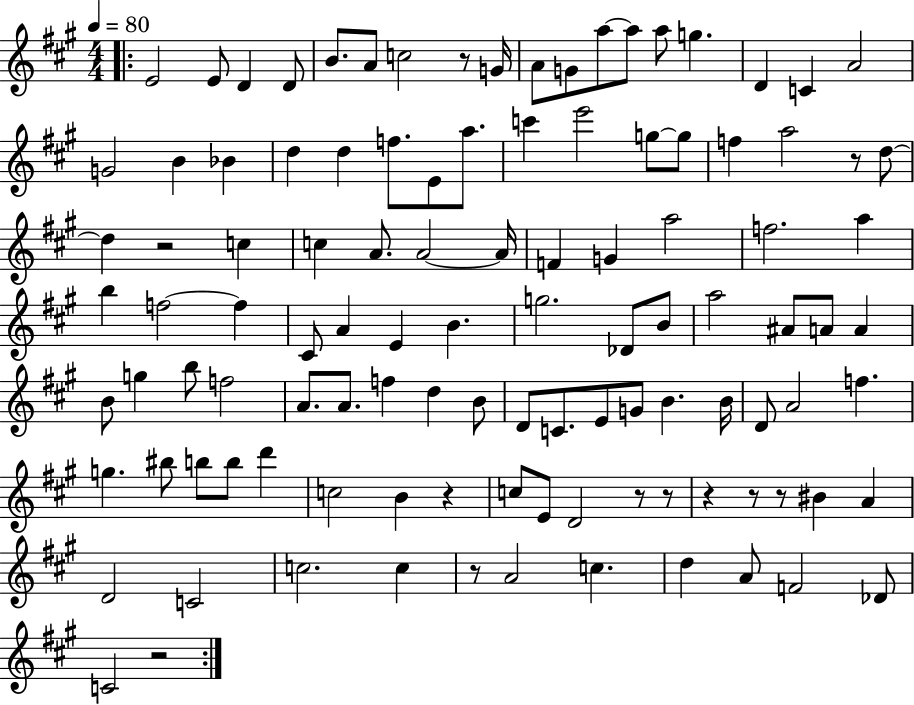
X:1
T:
M:4/4
L:1/8
Q:1/4=80
K:A
|: E4 E D2 D | B3/2 A =c4 z =G/2 | A =G a- a a =g3 | D2 =C2 A4 |
=G4 B2 _B2 | d2 d2 =f3/2 E a3/2 | =c'2 e'4 =g- =g | =f2 a4 z d- |
d2 z4 =c2 | =c2 A3/2 A4- A/2 | =F2 =G2 a4 | =f6 a2 |
b2 =f4- =f2 | C A2 E2 B3 | =g6 _D B | a4 ^A =A =A2 |
B =g2 b =f4 | A3/2 A3/2 =f2 d2 B | D =C3/2 E =G B3 B/2 | D A4 =f3 |
=g3 ^b =b =b d'2 | =c4 B2 z2 | =c E D4 z z | z2 z z ^B2 A2 |
D4 =C4 | =c6 =c2 | z A4 =c3 | d2 A =F4 _D |
=C4 z4 :|